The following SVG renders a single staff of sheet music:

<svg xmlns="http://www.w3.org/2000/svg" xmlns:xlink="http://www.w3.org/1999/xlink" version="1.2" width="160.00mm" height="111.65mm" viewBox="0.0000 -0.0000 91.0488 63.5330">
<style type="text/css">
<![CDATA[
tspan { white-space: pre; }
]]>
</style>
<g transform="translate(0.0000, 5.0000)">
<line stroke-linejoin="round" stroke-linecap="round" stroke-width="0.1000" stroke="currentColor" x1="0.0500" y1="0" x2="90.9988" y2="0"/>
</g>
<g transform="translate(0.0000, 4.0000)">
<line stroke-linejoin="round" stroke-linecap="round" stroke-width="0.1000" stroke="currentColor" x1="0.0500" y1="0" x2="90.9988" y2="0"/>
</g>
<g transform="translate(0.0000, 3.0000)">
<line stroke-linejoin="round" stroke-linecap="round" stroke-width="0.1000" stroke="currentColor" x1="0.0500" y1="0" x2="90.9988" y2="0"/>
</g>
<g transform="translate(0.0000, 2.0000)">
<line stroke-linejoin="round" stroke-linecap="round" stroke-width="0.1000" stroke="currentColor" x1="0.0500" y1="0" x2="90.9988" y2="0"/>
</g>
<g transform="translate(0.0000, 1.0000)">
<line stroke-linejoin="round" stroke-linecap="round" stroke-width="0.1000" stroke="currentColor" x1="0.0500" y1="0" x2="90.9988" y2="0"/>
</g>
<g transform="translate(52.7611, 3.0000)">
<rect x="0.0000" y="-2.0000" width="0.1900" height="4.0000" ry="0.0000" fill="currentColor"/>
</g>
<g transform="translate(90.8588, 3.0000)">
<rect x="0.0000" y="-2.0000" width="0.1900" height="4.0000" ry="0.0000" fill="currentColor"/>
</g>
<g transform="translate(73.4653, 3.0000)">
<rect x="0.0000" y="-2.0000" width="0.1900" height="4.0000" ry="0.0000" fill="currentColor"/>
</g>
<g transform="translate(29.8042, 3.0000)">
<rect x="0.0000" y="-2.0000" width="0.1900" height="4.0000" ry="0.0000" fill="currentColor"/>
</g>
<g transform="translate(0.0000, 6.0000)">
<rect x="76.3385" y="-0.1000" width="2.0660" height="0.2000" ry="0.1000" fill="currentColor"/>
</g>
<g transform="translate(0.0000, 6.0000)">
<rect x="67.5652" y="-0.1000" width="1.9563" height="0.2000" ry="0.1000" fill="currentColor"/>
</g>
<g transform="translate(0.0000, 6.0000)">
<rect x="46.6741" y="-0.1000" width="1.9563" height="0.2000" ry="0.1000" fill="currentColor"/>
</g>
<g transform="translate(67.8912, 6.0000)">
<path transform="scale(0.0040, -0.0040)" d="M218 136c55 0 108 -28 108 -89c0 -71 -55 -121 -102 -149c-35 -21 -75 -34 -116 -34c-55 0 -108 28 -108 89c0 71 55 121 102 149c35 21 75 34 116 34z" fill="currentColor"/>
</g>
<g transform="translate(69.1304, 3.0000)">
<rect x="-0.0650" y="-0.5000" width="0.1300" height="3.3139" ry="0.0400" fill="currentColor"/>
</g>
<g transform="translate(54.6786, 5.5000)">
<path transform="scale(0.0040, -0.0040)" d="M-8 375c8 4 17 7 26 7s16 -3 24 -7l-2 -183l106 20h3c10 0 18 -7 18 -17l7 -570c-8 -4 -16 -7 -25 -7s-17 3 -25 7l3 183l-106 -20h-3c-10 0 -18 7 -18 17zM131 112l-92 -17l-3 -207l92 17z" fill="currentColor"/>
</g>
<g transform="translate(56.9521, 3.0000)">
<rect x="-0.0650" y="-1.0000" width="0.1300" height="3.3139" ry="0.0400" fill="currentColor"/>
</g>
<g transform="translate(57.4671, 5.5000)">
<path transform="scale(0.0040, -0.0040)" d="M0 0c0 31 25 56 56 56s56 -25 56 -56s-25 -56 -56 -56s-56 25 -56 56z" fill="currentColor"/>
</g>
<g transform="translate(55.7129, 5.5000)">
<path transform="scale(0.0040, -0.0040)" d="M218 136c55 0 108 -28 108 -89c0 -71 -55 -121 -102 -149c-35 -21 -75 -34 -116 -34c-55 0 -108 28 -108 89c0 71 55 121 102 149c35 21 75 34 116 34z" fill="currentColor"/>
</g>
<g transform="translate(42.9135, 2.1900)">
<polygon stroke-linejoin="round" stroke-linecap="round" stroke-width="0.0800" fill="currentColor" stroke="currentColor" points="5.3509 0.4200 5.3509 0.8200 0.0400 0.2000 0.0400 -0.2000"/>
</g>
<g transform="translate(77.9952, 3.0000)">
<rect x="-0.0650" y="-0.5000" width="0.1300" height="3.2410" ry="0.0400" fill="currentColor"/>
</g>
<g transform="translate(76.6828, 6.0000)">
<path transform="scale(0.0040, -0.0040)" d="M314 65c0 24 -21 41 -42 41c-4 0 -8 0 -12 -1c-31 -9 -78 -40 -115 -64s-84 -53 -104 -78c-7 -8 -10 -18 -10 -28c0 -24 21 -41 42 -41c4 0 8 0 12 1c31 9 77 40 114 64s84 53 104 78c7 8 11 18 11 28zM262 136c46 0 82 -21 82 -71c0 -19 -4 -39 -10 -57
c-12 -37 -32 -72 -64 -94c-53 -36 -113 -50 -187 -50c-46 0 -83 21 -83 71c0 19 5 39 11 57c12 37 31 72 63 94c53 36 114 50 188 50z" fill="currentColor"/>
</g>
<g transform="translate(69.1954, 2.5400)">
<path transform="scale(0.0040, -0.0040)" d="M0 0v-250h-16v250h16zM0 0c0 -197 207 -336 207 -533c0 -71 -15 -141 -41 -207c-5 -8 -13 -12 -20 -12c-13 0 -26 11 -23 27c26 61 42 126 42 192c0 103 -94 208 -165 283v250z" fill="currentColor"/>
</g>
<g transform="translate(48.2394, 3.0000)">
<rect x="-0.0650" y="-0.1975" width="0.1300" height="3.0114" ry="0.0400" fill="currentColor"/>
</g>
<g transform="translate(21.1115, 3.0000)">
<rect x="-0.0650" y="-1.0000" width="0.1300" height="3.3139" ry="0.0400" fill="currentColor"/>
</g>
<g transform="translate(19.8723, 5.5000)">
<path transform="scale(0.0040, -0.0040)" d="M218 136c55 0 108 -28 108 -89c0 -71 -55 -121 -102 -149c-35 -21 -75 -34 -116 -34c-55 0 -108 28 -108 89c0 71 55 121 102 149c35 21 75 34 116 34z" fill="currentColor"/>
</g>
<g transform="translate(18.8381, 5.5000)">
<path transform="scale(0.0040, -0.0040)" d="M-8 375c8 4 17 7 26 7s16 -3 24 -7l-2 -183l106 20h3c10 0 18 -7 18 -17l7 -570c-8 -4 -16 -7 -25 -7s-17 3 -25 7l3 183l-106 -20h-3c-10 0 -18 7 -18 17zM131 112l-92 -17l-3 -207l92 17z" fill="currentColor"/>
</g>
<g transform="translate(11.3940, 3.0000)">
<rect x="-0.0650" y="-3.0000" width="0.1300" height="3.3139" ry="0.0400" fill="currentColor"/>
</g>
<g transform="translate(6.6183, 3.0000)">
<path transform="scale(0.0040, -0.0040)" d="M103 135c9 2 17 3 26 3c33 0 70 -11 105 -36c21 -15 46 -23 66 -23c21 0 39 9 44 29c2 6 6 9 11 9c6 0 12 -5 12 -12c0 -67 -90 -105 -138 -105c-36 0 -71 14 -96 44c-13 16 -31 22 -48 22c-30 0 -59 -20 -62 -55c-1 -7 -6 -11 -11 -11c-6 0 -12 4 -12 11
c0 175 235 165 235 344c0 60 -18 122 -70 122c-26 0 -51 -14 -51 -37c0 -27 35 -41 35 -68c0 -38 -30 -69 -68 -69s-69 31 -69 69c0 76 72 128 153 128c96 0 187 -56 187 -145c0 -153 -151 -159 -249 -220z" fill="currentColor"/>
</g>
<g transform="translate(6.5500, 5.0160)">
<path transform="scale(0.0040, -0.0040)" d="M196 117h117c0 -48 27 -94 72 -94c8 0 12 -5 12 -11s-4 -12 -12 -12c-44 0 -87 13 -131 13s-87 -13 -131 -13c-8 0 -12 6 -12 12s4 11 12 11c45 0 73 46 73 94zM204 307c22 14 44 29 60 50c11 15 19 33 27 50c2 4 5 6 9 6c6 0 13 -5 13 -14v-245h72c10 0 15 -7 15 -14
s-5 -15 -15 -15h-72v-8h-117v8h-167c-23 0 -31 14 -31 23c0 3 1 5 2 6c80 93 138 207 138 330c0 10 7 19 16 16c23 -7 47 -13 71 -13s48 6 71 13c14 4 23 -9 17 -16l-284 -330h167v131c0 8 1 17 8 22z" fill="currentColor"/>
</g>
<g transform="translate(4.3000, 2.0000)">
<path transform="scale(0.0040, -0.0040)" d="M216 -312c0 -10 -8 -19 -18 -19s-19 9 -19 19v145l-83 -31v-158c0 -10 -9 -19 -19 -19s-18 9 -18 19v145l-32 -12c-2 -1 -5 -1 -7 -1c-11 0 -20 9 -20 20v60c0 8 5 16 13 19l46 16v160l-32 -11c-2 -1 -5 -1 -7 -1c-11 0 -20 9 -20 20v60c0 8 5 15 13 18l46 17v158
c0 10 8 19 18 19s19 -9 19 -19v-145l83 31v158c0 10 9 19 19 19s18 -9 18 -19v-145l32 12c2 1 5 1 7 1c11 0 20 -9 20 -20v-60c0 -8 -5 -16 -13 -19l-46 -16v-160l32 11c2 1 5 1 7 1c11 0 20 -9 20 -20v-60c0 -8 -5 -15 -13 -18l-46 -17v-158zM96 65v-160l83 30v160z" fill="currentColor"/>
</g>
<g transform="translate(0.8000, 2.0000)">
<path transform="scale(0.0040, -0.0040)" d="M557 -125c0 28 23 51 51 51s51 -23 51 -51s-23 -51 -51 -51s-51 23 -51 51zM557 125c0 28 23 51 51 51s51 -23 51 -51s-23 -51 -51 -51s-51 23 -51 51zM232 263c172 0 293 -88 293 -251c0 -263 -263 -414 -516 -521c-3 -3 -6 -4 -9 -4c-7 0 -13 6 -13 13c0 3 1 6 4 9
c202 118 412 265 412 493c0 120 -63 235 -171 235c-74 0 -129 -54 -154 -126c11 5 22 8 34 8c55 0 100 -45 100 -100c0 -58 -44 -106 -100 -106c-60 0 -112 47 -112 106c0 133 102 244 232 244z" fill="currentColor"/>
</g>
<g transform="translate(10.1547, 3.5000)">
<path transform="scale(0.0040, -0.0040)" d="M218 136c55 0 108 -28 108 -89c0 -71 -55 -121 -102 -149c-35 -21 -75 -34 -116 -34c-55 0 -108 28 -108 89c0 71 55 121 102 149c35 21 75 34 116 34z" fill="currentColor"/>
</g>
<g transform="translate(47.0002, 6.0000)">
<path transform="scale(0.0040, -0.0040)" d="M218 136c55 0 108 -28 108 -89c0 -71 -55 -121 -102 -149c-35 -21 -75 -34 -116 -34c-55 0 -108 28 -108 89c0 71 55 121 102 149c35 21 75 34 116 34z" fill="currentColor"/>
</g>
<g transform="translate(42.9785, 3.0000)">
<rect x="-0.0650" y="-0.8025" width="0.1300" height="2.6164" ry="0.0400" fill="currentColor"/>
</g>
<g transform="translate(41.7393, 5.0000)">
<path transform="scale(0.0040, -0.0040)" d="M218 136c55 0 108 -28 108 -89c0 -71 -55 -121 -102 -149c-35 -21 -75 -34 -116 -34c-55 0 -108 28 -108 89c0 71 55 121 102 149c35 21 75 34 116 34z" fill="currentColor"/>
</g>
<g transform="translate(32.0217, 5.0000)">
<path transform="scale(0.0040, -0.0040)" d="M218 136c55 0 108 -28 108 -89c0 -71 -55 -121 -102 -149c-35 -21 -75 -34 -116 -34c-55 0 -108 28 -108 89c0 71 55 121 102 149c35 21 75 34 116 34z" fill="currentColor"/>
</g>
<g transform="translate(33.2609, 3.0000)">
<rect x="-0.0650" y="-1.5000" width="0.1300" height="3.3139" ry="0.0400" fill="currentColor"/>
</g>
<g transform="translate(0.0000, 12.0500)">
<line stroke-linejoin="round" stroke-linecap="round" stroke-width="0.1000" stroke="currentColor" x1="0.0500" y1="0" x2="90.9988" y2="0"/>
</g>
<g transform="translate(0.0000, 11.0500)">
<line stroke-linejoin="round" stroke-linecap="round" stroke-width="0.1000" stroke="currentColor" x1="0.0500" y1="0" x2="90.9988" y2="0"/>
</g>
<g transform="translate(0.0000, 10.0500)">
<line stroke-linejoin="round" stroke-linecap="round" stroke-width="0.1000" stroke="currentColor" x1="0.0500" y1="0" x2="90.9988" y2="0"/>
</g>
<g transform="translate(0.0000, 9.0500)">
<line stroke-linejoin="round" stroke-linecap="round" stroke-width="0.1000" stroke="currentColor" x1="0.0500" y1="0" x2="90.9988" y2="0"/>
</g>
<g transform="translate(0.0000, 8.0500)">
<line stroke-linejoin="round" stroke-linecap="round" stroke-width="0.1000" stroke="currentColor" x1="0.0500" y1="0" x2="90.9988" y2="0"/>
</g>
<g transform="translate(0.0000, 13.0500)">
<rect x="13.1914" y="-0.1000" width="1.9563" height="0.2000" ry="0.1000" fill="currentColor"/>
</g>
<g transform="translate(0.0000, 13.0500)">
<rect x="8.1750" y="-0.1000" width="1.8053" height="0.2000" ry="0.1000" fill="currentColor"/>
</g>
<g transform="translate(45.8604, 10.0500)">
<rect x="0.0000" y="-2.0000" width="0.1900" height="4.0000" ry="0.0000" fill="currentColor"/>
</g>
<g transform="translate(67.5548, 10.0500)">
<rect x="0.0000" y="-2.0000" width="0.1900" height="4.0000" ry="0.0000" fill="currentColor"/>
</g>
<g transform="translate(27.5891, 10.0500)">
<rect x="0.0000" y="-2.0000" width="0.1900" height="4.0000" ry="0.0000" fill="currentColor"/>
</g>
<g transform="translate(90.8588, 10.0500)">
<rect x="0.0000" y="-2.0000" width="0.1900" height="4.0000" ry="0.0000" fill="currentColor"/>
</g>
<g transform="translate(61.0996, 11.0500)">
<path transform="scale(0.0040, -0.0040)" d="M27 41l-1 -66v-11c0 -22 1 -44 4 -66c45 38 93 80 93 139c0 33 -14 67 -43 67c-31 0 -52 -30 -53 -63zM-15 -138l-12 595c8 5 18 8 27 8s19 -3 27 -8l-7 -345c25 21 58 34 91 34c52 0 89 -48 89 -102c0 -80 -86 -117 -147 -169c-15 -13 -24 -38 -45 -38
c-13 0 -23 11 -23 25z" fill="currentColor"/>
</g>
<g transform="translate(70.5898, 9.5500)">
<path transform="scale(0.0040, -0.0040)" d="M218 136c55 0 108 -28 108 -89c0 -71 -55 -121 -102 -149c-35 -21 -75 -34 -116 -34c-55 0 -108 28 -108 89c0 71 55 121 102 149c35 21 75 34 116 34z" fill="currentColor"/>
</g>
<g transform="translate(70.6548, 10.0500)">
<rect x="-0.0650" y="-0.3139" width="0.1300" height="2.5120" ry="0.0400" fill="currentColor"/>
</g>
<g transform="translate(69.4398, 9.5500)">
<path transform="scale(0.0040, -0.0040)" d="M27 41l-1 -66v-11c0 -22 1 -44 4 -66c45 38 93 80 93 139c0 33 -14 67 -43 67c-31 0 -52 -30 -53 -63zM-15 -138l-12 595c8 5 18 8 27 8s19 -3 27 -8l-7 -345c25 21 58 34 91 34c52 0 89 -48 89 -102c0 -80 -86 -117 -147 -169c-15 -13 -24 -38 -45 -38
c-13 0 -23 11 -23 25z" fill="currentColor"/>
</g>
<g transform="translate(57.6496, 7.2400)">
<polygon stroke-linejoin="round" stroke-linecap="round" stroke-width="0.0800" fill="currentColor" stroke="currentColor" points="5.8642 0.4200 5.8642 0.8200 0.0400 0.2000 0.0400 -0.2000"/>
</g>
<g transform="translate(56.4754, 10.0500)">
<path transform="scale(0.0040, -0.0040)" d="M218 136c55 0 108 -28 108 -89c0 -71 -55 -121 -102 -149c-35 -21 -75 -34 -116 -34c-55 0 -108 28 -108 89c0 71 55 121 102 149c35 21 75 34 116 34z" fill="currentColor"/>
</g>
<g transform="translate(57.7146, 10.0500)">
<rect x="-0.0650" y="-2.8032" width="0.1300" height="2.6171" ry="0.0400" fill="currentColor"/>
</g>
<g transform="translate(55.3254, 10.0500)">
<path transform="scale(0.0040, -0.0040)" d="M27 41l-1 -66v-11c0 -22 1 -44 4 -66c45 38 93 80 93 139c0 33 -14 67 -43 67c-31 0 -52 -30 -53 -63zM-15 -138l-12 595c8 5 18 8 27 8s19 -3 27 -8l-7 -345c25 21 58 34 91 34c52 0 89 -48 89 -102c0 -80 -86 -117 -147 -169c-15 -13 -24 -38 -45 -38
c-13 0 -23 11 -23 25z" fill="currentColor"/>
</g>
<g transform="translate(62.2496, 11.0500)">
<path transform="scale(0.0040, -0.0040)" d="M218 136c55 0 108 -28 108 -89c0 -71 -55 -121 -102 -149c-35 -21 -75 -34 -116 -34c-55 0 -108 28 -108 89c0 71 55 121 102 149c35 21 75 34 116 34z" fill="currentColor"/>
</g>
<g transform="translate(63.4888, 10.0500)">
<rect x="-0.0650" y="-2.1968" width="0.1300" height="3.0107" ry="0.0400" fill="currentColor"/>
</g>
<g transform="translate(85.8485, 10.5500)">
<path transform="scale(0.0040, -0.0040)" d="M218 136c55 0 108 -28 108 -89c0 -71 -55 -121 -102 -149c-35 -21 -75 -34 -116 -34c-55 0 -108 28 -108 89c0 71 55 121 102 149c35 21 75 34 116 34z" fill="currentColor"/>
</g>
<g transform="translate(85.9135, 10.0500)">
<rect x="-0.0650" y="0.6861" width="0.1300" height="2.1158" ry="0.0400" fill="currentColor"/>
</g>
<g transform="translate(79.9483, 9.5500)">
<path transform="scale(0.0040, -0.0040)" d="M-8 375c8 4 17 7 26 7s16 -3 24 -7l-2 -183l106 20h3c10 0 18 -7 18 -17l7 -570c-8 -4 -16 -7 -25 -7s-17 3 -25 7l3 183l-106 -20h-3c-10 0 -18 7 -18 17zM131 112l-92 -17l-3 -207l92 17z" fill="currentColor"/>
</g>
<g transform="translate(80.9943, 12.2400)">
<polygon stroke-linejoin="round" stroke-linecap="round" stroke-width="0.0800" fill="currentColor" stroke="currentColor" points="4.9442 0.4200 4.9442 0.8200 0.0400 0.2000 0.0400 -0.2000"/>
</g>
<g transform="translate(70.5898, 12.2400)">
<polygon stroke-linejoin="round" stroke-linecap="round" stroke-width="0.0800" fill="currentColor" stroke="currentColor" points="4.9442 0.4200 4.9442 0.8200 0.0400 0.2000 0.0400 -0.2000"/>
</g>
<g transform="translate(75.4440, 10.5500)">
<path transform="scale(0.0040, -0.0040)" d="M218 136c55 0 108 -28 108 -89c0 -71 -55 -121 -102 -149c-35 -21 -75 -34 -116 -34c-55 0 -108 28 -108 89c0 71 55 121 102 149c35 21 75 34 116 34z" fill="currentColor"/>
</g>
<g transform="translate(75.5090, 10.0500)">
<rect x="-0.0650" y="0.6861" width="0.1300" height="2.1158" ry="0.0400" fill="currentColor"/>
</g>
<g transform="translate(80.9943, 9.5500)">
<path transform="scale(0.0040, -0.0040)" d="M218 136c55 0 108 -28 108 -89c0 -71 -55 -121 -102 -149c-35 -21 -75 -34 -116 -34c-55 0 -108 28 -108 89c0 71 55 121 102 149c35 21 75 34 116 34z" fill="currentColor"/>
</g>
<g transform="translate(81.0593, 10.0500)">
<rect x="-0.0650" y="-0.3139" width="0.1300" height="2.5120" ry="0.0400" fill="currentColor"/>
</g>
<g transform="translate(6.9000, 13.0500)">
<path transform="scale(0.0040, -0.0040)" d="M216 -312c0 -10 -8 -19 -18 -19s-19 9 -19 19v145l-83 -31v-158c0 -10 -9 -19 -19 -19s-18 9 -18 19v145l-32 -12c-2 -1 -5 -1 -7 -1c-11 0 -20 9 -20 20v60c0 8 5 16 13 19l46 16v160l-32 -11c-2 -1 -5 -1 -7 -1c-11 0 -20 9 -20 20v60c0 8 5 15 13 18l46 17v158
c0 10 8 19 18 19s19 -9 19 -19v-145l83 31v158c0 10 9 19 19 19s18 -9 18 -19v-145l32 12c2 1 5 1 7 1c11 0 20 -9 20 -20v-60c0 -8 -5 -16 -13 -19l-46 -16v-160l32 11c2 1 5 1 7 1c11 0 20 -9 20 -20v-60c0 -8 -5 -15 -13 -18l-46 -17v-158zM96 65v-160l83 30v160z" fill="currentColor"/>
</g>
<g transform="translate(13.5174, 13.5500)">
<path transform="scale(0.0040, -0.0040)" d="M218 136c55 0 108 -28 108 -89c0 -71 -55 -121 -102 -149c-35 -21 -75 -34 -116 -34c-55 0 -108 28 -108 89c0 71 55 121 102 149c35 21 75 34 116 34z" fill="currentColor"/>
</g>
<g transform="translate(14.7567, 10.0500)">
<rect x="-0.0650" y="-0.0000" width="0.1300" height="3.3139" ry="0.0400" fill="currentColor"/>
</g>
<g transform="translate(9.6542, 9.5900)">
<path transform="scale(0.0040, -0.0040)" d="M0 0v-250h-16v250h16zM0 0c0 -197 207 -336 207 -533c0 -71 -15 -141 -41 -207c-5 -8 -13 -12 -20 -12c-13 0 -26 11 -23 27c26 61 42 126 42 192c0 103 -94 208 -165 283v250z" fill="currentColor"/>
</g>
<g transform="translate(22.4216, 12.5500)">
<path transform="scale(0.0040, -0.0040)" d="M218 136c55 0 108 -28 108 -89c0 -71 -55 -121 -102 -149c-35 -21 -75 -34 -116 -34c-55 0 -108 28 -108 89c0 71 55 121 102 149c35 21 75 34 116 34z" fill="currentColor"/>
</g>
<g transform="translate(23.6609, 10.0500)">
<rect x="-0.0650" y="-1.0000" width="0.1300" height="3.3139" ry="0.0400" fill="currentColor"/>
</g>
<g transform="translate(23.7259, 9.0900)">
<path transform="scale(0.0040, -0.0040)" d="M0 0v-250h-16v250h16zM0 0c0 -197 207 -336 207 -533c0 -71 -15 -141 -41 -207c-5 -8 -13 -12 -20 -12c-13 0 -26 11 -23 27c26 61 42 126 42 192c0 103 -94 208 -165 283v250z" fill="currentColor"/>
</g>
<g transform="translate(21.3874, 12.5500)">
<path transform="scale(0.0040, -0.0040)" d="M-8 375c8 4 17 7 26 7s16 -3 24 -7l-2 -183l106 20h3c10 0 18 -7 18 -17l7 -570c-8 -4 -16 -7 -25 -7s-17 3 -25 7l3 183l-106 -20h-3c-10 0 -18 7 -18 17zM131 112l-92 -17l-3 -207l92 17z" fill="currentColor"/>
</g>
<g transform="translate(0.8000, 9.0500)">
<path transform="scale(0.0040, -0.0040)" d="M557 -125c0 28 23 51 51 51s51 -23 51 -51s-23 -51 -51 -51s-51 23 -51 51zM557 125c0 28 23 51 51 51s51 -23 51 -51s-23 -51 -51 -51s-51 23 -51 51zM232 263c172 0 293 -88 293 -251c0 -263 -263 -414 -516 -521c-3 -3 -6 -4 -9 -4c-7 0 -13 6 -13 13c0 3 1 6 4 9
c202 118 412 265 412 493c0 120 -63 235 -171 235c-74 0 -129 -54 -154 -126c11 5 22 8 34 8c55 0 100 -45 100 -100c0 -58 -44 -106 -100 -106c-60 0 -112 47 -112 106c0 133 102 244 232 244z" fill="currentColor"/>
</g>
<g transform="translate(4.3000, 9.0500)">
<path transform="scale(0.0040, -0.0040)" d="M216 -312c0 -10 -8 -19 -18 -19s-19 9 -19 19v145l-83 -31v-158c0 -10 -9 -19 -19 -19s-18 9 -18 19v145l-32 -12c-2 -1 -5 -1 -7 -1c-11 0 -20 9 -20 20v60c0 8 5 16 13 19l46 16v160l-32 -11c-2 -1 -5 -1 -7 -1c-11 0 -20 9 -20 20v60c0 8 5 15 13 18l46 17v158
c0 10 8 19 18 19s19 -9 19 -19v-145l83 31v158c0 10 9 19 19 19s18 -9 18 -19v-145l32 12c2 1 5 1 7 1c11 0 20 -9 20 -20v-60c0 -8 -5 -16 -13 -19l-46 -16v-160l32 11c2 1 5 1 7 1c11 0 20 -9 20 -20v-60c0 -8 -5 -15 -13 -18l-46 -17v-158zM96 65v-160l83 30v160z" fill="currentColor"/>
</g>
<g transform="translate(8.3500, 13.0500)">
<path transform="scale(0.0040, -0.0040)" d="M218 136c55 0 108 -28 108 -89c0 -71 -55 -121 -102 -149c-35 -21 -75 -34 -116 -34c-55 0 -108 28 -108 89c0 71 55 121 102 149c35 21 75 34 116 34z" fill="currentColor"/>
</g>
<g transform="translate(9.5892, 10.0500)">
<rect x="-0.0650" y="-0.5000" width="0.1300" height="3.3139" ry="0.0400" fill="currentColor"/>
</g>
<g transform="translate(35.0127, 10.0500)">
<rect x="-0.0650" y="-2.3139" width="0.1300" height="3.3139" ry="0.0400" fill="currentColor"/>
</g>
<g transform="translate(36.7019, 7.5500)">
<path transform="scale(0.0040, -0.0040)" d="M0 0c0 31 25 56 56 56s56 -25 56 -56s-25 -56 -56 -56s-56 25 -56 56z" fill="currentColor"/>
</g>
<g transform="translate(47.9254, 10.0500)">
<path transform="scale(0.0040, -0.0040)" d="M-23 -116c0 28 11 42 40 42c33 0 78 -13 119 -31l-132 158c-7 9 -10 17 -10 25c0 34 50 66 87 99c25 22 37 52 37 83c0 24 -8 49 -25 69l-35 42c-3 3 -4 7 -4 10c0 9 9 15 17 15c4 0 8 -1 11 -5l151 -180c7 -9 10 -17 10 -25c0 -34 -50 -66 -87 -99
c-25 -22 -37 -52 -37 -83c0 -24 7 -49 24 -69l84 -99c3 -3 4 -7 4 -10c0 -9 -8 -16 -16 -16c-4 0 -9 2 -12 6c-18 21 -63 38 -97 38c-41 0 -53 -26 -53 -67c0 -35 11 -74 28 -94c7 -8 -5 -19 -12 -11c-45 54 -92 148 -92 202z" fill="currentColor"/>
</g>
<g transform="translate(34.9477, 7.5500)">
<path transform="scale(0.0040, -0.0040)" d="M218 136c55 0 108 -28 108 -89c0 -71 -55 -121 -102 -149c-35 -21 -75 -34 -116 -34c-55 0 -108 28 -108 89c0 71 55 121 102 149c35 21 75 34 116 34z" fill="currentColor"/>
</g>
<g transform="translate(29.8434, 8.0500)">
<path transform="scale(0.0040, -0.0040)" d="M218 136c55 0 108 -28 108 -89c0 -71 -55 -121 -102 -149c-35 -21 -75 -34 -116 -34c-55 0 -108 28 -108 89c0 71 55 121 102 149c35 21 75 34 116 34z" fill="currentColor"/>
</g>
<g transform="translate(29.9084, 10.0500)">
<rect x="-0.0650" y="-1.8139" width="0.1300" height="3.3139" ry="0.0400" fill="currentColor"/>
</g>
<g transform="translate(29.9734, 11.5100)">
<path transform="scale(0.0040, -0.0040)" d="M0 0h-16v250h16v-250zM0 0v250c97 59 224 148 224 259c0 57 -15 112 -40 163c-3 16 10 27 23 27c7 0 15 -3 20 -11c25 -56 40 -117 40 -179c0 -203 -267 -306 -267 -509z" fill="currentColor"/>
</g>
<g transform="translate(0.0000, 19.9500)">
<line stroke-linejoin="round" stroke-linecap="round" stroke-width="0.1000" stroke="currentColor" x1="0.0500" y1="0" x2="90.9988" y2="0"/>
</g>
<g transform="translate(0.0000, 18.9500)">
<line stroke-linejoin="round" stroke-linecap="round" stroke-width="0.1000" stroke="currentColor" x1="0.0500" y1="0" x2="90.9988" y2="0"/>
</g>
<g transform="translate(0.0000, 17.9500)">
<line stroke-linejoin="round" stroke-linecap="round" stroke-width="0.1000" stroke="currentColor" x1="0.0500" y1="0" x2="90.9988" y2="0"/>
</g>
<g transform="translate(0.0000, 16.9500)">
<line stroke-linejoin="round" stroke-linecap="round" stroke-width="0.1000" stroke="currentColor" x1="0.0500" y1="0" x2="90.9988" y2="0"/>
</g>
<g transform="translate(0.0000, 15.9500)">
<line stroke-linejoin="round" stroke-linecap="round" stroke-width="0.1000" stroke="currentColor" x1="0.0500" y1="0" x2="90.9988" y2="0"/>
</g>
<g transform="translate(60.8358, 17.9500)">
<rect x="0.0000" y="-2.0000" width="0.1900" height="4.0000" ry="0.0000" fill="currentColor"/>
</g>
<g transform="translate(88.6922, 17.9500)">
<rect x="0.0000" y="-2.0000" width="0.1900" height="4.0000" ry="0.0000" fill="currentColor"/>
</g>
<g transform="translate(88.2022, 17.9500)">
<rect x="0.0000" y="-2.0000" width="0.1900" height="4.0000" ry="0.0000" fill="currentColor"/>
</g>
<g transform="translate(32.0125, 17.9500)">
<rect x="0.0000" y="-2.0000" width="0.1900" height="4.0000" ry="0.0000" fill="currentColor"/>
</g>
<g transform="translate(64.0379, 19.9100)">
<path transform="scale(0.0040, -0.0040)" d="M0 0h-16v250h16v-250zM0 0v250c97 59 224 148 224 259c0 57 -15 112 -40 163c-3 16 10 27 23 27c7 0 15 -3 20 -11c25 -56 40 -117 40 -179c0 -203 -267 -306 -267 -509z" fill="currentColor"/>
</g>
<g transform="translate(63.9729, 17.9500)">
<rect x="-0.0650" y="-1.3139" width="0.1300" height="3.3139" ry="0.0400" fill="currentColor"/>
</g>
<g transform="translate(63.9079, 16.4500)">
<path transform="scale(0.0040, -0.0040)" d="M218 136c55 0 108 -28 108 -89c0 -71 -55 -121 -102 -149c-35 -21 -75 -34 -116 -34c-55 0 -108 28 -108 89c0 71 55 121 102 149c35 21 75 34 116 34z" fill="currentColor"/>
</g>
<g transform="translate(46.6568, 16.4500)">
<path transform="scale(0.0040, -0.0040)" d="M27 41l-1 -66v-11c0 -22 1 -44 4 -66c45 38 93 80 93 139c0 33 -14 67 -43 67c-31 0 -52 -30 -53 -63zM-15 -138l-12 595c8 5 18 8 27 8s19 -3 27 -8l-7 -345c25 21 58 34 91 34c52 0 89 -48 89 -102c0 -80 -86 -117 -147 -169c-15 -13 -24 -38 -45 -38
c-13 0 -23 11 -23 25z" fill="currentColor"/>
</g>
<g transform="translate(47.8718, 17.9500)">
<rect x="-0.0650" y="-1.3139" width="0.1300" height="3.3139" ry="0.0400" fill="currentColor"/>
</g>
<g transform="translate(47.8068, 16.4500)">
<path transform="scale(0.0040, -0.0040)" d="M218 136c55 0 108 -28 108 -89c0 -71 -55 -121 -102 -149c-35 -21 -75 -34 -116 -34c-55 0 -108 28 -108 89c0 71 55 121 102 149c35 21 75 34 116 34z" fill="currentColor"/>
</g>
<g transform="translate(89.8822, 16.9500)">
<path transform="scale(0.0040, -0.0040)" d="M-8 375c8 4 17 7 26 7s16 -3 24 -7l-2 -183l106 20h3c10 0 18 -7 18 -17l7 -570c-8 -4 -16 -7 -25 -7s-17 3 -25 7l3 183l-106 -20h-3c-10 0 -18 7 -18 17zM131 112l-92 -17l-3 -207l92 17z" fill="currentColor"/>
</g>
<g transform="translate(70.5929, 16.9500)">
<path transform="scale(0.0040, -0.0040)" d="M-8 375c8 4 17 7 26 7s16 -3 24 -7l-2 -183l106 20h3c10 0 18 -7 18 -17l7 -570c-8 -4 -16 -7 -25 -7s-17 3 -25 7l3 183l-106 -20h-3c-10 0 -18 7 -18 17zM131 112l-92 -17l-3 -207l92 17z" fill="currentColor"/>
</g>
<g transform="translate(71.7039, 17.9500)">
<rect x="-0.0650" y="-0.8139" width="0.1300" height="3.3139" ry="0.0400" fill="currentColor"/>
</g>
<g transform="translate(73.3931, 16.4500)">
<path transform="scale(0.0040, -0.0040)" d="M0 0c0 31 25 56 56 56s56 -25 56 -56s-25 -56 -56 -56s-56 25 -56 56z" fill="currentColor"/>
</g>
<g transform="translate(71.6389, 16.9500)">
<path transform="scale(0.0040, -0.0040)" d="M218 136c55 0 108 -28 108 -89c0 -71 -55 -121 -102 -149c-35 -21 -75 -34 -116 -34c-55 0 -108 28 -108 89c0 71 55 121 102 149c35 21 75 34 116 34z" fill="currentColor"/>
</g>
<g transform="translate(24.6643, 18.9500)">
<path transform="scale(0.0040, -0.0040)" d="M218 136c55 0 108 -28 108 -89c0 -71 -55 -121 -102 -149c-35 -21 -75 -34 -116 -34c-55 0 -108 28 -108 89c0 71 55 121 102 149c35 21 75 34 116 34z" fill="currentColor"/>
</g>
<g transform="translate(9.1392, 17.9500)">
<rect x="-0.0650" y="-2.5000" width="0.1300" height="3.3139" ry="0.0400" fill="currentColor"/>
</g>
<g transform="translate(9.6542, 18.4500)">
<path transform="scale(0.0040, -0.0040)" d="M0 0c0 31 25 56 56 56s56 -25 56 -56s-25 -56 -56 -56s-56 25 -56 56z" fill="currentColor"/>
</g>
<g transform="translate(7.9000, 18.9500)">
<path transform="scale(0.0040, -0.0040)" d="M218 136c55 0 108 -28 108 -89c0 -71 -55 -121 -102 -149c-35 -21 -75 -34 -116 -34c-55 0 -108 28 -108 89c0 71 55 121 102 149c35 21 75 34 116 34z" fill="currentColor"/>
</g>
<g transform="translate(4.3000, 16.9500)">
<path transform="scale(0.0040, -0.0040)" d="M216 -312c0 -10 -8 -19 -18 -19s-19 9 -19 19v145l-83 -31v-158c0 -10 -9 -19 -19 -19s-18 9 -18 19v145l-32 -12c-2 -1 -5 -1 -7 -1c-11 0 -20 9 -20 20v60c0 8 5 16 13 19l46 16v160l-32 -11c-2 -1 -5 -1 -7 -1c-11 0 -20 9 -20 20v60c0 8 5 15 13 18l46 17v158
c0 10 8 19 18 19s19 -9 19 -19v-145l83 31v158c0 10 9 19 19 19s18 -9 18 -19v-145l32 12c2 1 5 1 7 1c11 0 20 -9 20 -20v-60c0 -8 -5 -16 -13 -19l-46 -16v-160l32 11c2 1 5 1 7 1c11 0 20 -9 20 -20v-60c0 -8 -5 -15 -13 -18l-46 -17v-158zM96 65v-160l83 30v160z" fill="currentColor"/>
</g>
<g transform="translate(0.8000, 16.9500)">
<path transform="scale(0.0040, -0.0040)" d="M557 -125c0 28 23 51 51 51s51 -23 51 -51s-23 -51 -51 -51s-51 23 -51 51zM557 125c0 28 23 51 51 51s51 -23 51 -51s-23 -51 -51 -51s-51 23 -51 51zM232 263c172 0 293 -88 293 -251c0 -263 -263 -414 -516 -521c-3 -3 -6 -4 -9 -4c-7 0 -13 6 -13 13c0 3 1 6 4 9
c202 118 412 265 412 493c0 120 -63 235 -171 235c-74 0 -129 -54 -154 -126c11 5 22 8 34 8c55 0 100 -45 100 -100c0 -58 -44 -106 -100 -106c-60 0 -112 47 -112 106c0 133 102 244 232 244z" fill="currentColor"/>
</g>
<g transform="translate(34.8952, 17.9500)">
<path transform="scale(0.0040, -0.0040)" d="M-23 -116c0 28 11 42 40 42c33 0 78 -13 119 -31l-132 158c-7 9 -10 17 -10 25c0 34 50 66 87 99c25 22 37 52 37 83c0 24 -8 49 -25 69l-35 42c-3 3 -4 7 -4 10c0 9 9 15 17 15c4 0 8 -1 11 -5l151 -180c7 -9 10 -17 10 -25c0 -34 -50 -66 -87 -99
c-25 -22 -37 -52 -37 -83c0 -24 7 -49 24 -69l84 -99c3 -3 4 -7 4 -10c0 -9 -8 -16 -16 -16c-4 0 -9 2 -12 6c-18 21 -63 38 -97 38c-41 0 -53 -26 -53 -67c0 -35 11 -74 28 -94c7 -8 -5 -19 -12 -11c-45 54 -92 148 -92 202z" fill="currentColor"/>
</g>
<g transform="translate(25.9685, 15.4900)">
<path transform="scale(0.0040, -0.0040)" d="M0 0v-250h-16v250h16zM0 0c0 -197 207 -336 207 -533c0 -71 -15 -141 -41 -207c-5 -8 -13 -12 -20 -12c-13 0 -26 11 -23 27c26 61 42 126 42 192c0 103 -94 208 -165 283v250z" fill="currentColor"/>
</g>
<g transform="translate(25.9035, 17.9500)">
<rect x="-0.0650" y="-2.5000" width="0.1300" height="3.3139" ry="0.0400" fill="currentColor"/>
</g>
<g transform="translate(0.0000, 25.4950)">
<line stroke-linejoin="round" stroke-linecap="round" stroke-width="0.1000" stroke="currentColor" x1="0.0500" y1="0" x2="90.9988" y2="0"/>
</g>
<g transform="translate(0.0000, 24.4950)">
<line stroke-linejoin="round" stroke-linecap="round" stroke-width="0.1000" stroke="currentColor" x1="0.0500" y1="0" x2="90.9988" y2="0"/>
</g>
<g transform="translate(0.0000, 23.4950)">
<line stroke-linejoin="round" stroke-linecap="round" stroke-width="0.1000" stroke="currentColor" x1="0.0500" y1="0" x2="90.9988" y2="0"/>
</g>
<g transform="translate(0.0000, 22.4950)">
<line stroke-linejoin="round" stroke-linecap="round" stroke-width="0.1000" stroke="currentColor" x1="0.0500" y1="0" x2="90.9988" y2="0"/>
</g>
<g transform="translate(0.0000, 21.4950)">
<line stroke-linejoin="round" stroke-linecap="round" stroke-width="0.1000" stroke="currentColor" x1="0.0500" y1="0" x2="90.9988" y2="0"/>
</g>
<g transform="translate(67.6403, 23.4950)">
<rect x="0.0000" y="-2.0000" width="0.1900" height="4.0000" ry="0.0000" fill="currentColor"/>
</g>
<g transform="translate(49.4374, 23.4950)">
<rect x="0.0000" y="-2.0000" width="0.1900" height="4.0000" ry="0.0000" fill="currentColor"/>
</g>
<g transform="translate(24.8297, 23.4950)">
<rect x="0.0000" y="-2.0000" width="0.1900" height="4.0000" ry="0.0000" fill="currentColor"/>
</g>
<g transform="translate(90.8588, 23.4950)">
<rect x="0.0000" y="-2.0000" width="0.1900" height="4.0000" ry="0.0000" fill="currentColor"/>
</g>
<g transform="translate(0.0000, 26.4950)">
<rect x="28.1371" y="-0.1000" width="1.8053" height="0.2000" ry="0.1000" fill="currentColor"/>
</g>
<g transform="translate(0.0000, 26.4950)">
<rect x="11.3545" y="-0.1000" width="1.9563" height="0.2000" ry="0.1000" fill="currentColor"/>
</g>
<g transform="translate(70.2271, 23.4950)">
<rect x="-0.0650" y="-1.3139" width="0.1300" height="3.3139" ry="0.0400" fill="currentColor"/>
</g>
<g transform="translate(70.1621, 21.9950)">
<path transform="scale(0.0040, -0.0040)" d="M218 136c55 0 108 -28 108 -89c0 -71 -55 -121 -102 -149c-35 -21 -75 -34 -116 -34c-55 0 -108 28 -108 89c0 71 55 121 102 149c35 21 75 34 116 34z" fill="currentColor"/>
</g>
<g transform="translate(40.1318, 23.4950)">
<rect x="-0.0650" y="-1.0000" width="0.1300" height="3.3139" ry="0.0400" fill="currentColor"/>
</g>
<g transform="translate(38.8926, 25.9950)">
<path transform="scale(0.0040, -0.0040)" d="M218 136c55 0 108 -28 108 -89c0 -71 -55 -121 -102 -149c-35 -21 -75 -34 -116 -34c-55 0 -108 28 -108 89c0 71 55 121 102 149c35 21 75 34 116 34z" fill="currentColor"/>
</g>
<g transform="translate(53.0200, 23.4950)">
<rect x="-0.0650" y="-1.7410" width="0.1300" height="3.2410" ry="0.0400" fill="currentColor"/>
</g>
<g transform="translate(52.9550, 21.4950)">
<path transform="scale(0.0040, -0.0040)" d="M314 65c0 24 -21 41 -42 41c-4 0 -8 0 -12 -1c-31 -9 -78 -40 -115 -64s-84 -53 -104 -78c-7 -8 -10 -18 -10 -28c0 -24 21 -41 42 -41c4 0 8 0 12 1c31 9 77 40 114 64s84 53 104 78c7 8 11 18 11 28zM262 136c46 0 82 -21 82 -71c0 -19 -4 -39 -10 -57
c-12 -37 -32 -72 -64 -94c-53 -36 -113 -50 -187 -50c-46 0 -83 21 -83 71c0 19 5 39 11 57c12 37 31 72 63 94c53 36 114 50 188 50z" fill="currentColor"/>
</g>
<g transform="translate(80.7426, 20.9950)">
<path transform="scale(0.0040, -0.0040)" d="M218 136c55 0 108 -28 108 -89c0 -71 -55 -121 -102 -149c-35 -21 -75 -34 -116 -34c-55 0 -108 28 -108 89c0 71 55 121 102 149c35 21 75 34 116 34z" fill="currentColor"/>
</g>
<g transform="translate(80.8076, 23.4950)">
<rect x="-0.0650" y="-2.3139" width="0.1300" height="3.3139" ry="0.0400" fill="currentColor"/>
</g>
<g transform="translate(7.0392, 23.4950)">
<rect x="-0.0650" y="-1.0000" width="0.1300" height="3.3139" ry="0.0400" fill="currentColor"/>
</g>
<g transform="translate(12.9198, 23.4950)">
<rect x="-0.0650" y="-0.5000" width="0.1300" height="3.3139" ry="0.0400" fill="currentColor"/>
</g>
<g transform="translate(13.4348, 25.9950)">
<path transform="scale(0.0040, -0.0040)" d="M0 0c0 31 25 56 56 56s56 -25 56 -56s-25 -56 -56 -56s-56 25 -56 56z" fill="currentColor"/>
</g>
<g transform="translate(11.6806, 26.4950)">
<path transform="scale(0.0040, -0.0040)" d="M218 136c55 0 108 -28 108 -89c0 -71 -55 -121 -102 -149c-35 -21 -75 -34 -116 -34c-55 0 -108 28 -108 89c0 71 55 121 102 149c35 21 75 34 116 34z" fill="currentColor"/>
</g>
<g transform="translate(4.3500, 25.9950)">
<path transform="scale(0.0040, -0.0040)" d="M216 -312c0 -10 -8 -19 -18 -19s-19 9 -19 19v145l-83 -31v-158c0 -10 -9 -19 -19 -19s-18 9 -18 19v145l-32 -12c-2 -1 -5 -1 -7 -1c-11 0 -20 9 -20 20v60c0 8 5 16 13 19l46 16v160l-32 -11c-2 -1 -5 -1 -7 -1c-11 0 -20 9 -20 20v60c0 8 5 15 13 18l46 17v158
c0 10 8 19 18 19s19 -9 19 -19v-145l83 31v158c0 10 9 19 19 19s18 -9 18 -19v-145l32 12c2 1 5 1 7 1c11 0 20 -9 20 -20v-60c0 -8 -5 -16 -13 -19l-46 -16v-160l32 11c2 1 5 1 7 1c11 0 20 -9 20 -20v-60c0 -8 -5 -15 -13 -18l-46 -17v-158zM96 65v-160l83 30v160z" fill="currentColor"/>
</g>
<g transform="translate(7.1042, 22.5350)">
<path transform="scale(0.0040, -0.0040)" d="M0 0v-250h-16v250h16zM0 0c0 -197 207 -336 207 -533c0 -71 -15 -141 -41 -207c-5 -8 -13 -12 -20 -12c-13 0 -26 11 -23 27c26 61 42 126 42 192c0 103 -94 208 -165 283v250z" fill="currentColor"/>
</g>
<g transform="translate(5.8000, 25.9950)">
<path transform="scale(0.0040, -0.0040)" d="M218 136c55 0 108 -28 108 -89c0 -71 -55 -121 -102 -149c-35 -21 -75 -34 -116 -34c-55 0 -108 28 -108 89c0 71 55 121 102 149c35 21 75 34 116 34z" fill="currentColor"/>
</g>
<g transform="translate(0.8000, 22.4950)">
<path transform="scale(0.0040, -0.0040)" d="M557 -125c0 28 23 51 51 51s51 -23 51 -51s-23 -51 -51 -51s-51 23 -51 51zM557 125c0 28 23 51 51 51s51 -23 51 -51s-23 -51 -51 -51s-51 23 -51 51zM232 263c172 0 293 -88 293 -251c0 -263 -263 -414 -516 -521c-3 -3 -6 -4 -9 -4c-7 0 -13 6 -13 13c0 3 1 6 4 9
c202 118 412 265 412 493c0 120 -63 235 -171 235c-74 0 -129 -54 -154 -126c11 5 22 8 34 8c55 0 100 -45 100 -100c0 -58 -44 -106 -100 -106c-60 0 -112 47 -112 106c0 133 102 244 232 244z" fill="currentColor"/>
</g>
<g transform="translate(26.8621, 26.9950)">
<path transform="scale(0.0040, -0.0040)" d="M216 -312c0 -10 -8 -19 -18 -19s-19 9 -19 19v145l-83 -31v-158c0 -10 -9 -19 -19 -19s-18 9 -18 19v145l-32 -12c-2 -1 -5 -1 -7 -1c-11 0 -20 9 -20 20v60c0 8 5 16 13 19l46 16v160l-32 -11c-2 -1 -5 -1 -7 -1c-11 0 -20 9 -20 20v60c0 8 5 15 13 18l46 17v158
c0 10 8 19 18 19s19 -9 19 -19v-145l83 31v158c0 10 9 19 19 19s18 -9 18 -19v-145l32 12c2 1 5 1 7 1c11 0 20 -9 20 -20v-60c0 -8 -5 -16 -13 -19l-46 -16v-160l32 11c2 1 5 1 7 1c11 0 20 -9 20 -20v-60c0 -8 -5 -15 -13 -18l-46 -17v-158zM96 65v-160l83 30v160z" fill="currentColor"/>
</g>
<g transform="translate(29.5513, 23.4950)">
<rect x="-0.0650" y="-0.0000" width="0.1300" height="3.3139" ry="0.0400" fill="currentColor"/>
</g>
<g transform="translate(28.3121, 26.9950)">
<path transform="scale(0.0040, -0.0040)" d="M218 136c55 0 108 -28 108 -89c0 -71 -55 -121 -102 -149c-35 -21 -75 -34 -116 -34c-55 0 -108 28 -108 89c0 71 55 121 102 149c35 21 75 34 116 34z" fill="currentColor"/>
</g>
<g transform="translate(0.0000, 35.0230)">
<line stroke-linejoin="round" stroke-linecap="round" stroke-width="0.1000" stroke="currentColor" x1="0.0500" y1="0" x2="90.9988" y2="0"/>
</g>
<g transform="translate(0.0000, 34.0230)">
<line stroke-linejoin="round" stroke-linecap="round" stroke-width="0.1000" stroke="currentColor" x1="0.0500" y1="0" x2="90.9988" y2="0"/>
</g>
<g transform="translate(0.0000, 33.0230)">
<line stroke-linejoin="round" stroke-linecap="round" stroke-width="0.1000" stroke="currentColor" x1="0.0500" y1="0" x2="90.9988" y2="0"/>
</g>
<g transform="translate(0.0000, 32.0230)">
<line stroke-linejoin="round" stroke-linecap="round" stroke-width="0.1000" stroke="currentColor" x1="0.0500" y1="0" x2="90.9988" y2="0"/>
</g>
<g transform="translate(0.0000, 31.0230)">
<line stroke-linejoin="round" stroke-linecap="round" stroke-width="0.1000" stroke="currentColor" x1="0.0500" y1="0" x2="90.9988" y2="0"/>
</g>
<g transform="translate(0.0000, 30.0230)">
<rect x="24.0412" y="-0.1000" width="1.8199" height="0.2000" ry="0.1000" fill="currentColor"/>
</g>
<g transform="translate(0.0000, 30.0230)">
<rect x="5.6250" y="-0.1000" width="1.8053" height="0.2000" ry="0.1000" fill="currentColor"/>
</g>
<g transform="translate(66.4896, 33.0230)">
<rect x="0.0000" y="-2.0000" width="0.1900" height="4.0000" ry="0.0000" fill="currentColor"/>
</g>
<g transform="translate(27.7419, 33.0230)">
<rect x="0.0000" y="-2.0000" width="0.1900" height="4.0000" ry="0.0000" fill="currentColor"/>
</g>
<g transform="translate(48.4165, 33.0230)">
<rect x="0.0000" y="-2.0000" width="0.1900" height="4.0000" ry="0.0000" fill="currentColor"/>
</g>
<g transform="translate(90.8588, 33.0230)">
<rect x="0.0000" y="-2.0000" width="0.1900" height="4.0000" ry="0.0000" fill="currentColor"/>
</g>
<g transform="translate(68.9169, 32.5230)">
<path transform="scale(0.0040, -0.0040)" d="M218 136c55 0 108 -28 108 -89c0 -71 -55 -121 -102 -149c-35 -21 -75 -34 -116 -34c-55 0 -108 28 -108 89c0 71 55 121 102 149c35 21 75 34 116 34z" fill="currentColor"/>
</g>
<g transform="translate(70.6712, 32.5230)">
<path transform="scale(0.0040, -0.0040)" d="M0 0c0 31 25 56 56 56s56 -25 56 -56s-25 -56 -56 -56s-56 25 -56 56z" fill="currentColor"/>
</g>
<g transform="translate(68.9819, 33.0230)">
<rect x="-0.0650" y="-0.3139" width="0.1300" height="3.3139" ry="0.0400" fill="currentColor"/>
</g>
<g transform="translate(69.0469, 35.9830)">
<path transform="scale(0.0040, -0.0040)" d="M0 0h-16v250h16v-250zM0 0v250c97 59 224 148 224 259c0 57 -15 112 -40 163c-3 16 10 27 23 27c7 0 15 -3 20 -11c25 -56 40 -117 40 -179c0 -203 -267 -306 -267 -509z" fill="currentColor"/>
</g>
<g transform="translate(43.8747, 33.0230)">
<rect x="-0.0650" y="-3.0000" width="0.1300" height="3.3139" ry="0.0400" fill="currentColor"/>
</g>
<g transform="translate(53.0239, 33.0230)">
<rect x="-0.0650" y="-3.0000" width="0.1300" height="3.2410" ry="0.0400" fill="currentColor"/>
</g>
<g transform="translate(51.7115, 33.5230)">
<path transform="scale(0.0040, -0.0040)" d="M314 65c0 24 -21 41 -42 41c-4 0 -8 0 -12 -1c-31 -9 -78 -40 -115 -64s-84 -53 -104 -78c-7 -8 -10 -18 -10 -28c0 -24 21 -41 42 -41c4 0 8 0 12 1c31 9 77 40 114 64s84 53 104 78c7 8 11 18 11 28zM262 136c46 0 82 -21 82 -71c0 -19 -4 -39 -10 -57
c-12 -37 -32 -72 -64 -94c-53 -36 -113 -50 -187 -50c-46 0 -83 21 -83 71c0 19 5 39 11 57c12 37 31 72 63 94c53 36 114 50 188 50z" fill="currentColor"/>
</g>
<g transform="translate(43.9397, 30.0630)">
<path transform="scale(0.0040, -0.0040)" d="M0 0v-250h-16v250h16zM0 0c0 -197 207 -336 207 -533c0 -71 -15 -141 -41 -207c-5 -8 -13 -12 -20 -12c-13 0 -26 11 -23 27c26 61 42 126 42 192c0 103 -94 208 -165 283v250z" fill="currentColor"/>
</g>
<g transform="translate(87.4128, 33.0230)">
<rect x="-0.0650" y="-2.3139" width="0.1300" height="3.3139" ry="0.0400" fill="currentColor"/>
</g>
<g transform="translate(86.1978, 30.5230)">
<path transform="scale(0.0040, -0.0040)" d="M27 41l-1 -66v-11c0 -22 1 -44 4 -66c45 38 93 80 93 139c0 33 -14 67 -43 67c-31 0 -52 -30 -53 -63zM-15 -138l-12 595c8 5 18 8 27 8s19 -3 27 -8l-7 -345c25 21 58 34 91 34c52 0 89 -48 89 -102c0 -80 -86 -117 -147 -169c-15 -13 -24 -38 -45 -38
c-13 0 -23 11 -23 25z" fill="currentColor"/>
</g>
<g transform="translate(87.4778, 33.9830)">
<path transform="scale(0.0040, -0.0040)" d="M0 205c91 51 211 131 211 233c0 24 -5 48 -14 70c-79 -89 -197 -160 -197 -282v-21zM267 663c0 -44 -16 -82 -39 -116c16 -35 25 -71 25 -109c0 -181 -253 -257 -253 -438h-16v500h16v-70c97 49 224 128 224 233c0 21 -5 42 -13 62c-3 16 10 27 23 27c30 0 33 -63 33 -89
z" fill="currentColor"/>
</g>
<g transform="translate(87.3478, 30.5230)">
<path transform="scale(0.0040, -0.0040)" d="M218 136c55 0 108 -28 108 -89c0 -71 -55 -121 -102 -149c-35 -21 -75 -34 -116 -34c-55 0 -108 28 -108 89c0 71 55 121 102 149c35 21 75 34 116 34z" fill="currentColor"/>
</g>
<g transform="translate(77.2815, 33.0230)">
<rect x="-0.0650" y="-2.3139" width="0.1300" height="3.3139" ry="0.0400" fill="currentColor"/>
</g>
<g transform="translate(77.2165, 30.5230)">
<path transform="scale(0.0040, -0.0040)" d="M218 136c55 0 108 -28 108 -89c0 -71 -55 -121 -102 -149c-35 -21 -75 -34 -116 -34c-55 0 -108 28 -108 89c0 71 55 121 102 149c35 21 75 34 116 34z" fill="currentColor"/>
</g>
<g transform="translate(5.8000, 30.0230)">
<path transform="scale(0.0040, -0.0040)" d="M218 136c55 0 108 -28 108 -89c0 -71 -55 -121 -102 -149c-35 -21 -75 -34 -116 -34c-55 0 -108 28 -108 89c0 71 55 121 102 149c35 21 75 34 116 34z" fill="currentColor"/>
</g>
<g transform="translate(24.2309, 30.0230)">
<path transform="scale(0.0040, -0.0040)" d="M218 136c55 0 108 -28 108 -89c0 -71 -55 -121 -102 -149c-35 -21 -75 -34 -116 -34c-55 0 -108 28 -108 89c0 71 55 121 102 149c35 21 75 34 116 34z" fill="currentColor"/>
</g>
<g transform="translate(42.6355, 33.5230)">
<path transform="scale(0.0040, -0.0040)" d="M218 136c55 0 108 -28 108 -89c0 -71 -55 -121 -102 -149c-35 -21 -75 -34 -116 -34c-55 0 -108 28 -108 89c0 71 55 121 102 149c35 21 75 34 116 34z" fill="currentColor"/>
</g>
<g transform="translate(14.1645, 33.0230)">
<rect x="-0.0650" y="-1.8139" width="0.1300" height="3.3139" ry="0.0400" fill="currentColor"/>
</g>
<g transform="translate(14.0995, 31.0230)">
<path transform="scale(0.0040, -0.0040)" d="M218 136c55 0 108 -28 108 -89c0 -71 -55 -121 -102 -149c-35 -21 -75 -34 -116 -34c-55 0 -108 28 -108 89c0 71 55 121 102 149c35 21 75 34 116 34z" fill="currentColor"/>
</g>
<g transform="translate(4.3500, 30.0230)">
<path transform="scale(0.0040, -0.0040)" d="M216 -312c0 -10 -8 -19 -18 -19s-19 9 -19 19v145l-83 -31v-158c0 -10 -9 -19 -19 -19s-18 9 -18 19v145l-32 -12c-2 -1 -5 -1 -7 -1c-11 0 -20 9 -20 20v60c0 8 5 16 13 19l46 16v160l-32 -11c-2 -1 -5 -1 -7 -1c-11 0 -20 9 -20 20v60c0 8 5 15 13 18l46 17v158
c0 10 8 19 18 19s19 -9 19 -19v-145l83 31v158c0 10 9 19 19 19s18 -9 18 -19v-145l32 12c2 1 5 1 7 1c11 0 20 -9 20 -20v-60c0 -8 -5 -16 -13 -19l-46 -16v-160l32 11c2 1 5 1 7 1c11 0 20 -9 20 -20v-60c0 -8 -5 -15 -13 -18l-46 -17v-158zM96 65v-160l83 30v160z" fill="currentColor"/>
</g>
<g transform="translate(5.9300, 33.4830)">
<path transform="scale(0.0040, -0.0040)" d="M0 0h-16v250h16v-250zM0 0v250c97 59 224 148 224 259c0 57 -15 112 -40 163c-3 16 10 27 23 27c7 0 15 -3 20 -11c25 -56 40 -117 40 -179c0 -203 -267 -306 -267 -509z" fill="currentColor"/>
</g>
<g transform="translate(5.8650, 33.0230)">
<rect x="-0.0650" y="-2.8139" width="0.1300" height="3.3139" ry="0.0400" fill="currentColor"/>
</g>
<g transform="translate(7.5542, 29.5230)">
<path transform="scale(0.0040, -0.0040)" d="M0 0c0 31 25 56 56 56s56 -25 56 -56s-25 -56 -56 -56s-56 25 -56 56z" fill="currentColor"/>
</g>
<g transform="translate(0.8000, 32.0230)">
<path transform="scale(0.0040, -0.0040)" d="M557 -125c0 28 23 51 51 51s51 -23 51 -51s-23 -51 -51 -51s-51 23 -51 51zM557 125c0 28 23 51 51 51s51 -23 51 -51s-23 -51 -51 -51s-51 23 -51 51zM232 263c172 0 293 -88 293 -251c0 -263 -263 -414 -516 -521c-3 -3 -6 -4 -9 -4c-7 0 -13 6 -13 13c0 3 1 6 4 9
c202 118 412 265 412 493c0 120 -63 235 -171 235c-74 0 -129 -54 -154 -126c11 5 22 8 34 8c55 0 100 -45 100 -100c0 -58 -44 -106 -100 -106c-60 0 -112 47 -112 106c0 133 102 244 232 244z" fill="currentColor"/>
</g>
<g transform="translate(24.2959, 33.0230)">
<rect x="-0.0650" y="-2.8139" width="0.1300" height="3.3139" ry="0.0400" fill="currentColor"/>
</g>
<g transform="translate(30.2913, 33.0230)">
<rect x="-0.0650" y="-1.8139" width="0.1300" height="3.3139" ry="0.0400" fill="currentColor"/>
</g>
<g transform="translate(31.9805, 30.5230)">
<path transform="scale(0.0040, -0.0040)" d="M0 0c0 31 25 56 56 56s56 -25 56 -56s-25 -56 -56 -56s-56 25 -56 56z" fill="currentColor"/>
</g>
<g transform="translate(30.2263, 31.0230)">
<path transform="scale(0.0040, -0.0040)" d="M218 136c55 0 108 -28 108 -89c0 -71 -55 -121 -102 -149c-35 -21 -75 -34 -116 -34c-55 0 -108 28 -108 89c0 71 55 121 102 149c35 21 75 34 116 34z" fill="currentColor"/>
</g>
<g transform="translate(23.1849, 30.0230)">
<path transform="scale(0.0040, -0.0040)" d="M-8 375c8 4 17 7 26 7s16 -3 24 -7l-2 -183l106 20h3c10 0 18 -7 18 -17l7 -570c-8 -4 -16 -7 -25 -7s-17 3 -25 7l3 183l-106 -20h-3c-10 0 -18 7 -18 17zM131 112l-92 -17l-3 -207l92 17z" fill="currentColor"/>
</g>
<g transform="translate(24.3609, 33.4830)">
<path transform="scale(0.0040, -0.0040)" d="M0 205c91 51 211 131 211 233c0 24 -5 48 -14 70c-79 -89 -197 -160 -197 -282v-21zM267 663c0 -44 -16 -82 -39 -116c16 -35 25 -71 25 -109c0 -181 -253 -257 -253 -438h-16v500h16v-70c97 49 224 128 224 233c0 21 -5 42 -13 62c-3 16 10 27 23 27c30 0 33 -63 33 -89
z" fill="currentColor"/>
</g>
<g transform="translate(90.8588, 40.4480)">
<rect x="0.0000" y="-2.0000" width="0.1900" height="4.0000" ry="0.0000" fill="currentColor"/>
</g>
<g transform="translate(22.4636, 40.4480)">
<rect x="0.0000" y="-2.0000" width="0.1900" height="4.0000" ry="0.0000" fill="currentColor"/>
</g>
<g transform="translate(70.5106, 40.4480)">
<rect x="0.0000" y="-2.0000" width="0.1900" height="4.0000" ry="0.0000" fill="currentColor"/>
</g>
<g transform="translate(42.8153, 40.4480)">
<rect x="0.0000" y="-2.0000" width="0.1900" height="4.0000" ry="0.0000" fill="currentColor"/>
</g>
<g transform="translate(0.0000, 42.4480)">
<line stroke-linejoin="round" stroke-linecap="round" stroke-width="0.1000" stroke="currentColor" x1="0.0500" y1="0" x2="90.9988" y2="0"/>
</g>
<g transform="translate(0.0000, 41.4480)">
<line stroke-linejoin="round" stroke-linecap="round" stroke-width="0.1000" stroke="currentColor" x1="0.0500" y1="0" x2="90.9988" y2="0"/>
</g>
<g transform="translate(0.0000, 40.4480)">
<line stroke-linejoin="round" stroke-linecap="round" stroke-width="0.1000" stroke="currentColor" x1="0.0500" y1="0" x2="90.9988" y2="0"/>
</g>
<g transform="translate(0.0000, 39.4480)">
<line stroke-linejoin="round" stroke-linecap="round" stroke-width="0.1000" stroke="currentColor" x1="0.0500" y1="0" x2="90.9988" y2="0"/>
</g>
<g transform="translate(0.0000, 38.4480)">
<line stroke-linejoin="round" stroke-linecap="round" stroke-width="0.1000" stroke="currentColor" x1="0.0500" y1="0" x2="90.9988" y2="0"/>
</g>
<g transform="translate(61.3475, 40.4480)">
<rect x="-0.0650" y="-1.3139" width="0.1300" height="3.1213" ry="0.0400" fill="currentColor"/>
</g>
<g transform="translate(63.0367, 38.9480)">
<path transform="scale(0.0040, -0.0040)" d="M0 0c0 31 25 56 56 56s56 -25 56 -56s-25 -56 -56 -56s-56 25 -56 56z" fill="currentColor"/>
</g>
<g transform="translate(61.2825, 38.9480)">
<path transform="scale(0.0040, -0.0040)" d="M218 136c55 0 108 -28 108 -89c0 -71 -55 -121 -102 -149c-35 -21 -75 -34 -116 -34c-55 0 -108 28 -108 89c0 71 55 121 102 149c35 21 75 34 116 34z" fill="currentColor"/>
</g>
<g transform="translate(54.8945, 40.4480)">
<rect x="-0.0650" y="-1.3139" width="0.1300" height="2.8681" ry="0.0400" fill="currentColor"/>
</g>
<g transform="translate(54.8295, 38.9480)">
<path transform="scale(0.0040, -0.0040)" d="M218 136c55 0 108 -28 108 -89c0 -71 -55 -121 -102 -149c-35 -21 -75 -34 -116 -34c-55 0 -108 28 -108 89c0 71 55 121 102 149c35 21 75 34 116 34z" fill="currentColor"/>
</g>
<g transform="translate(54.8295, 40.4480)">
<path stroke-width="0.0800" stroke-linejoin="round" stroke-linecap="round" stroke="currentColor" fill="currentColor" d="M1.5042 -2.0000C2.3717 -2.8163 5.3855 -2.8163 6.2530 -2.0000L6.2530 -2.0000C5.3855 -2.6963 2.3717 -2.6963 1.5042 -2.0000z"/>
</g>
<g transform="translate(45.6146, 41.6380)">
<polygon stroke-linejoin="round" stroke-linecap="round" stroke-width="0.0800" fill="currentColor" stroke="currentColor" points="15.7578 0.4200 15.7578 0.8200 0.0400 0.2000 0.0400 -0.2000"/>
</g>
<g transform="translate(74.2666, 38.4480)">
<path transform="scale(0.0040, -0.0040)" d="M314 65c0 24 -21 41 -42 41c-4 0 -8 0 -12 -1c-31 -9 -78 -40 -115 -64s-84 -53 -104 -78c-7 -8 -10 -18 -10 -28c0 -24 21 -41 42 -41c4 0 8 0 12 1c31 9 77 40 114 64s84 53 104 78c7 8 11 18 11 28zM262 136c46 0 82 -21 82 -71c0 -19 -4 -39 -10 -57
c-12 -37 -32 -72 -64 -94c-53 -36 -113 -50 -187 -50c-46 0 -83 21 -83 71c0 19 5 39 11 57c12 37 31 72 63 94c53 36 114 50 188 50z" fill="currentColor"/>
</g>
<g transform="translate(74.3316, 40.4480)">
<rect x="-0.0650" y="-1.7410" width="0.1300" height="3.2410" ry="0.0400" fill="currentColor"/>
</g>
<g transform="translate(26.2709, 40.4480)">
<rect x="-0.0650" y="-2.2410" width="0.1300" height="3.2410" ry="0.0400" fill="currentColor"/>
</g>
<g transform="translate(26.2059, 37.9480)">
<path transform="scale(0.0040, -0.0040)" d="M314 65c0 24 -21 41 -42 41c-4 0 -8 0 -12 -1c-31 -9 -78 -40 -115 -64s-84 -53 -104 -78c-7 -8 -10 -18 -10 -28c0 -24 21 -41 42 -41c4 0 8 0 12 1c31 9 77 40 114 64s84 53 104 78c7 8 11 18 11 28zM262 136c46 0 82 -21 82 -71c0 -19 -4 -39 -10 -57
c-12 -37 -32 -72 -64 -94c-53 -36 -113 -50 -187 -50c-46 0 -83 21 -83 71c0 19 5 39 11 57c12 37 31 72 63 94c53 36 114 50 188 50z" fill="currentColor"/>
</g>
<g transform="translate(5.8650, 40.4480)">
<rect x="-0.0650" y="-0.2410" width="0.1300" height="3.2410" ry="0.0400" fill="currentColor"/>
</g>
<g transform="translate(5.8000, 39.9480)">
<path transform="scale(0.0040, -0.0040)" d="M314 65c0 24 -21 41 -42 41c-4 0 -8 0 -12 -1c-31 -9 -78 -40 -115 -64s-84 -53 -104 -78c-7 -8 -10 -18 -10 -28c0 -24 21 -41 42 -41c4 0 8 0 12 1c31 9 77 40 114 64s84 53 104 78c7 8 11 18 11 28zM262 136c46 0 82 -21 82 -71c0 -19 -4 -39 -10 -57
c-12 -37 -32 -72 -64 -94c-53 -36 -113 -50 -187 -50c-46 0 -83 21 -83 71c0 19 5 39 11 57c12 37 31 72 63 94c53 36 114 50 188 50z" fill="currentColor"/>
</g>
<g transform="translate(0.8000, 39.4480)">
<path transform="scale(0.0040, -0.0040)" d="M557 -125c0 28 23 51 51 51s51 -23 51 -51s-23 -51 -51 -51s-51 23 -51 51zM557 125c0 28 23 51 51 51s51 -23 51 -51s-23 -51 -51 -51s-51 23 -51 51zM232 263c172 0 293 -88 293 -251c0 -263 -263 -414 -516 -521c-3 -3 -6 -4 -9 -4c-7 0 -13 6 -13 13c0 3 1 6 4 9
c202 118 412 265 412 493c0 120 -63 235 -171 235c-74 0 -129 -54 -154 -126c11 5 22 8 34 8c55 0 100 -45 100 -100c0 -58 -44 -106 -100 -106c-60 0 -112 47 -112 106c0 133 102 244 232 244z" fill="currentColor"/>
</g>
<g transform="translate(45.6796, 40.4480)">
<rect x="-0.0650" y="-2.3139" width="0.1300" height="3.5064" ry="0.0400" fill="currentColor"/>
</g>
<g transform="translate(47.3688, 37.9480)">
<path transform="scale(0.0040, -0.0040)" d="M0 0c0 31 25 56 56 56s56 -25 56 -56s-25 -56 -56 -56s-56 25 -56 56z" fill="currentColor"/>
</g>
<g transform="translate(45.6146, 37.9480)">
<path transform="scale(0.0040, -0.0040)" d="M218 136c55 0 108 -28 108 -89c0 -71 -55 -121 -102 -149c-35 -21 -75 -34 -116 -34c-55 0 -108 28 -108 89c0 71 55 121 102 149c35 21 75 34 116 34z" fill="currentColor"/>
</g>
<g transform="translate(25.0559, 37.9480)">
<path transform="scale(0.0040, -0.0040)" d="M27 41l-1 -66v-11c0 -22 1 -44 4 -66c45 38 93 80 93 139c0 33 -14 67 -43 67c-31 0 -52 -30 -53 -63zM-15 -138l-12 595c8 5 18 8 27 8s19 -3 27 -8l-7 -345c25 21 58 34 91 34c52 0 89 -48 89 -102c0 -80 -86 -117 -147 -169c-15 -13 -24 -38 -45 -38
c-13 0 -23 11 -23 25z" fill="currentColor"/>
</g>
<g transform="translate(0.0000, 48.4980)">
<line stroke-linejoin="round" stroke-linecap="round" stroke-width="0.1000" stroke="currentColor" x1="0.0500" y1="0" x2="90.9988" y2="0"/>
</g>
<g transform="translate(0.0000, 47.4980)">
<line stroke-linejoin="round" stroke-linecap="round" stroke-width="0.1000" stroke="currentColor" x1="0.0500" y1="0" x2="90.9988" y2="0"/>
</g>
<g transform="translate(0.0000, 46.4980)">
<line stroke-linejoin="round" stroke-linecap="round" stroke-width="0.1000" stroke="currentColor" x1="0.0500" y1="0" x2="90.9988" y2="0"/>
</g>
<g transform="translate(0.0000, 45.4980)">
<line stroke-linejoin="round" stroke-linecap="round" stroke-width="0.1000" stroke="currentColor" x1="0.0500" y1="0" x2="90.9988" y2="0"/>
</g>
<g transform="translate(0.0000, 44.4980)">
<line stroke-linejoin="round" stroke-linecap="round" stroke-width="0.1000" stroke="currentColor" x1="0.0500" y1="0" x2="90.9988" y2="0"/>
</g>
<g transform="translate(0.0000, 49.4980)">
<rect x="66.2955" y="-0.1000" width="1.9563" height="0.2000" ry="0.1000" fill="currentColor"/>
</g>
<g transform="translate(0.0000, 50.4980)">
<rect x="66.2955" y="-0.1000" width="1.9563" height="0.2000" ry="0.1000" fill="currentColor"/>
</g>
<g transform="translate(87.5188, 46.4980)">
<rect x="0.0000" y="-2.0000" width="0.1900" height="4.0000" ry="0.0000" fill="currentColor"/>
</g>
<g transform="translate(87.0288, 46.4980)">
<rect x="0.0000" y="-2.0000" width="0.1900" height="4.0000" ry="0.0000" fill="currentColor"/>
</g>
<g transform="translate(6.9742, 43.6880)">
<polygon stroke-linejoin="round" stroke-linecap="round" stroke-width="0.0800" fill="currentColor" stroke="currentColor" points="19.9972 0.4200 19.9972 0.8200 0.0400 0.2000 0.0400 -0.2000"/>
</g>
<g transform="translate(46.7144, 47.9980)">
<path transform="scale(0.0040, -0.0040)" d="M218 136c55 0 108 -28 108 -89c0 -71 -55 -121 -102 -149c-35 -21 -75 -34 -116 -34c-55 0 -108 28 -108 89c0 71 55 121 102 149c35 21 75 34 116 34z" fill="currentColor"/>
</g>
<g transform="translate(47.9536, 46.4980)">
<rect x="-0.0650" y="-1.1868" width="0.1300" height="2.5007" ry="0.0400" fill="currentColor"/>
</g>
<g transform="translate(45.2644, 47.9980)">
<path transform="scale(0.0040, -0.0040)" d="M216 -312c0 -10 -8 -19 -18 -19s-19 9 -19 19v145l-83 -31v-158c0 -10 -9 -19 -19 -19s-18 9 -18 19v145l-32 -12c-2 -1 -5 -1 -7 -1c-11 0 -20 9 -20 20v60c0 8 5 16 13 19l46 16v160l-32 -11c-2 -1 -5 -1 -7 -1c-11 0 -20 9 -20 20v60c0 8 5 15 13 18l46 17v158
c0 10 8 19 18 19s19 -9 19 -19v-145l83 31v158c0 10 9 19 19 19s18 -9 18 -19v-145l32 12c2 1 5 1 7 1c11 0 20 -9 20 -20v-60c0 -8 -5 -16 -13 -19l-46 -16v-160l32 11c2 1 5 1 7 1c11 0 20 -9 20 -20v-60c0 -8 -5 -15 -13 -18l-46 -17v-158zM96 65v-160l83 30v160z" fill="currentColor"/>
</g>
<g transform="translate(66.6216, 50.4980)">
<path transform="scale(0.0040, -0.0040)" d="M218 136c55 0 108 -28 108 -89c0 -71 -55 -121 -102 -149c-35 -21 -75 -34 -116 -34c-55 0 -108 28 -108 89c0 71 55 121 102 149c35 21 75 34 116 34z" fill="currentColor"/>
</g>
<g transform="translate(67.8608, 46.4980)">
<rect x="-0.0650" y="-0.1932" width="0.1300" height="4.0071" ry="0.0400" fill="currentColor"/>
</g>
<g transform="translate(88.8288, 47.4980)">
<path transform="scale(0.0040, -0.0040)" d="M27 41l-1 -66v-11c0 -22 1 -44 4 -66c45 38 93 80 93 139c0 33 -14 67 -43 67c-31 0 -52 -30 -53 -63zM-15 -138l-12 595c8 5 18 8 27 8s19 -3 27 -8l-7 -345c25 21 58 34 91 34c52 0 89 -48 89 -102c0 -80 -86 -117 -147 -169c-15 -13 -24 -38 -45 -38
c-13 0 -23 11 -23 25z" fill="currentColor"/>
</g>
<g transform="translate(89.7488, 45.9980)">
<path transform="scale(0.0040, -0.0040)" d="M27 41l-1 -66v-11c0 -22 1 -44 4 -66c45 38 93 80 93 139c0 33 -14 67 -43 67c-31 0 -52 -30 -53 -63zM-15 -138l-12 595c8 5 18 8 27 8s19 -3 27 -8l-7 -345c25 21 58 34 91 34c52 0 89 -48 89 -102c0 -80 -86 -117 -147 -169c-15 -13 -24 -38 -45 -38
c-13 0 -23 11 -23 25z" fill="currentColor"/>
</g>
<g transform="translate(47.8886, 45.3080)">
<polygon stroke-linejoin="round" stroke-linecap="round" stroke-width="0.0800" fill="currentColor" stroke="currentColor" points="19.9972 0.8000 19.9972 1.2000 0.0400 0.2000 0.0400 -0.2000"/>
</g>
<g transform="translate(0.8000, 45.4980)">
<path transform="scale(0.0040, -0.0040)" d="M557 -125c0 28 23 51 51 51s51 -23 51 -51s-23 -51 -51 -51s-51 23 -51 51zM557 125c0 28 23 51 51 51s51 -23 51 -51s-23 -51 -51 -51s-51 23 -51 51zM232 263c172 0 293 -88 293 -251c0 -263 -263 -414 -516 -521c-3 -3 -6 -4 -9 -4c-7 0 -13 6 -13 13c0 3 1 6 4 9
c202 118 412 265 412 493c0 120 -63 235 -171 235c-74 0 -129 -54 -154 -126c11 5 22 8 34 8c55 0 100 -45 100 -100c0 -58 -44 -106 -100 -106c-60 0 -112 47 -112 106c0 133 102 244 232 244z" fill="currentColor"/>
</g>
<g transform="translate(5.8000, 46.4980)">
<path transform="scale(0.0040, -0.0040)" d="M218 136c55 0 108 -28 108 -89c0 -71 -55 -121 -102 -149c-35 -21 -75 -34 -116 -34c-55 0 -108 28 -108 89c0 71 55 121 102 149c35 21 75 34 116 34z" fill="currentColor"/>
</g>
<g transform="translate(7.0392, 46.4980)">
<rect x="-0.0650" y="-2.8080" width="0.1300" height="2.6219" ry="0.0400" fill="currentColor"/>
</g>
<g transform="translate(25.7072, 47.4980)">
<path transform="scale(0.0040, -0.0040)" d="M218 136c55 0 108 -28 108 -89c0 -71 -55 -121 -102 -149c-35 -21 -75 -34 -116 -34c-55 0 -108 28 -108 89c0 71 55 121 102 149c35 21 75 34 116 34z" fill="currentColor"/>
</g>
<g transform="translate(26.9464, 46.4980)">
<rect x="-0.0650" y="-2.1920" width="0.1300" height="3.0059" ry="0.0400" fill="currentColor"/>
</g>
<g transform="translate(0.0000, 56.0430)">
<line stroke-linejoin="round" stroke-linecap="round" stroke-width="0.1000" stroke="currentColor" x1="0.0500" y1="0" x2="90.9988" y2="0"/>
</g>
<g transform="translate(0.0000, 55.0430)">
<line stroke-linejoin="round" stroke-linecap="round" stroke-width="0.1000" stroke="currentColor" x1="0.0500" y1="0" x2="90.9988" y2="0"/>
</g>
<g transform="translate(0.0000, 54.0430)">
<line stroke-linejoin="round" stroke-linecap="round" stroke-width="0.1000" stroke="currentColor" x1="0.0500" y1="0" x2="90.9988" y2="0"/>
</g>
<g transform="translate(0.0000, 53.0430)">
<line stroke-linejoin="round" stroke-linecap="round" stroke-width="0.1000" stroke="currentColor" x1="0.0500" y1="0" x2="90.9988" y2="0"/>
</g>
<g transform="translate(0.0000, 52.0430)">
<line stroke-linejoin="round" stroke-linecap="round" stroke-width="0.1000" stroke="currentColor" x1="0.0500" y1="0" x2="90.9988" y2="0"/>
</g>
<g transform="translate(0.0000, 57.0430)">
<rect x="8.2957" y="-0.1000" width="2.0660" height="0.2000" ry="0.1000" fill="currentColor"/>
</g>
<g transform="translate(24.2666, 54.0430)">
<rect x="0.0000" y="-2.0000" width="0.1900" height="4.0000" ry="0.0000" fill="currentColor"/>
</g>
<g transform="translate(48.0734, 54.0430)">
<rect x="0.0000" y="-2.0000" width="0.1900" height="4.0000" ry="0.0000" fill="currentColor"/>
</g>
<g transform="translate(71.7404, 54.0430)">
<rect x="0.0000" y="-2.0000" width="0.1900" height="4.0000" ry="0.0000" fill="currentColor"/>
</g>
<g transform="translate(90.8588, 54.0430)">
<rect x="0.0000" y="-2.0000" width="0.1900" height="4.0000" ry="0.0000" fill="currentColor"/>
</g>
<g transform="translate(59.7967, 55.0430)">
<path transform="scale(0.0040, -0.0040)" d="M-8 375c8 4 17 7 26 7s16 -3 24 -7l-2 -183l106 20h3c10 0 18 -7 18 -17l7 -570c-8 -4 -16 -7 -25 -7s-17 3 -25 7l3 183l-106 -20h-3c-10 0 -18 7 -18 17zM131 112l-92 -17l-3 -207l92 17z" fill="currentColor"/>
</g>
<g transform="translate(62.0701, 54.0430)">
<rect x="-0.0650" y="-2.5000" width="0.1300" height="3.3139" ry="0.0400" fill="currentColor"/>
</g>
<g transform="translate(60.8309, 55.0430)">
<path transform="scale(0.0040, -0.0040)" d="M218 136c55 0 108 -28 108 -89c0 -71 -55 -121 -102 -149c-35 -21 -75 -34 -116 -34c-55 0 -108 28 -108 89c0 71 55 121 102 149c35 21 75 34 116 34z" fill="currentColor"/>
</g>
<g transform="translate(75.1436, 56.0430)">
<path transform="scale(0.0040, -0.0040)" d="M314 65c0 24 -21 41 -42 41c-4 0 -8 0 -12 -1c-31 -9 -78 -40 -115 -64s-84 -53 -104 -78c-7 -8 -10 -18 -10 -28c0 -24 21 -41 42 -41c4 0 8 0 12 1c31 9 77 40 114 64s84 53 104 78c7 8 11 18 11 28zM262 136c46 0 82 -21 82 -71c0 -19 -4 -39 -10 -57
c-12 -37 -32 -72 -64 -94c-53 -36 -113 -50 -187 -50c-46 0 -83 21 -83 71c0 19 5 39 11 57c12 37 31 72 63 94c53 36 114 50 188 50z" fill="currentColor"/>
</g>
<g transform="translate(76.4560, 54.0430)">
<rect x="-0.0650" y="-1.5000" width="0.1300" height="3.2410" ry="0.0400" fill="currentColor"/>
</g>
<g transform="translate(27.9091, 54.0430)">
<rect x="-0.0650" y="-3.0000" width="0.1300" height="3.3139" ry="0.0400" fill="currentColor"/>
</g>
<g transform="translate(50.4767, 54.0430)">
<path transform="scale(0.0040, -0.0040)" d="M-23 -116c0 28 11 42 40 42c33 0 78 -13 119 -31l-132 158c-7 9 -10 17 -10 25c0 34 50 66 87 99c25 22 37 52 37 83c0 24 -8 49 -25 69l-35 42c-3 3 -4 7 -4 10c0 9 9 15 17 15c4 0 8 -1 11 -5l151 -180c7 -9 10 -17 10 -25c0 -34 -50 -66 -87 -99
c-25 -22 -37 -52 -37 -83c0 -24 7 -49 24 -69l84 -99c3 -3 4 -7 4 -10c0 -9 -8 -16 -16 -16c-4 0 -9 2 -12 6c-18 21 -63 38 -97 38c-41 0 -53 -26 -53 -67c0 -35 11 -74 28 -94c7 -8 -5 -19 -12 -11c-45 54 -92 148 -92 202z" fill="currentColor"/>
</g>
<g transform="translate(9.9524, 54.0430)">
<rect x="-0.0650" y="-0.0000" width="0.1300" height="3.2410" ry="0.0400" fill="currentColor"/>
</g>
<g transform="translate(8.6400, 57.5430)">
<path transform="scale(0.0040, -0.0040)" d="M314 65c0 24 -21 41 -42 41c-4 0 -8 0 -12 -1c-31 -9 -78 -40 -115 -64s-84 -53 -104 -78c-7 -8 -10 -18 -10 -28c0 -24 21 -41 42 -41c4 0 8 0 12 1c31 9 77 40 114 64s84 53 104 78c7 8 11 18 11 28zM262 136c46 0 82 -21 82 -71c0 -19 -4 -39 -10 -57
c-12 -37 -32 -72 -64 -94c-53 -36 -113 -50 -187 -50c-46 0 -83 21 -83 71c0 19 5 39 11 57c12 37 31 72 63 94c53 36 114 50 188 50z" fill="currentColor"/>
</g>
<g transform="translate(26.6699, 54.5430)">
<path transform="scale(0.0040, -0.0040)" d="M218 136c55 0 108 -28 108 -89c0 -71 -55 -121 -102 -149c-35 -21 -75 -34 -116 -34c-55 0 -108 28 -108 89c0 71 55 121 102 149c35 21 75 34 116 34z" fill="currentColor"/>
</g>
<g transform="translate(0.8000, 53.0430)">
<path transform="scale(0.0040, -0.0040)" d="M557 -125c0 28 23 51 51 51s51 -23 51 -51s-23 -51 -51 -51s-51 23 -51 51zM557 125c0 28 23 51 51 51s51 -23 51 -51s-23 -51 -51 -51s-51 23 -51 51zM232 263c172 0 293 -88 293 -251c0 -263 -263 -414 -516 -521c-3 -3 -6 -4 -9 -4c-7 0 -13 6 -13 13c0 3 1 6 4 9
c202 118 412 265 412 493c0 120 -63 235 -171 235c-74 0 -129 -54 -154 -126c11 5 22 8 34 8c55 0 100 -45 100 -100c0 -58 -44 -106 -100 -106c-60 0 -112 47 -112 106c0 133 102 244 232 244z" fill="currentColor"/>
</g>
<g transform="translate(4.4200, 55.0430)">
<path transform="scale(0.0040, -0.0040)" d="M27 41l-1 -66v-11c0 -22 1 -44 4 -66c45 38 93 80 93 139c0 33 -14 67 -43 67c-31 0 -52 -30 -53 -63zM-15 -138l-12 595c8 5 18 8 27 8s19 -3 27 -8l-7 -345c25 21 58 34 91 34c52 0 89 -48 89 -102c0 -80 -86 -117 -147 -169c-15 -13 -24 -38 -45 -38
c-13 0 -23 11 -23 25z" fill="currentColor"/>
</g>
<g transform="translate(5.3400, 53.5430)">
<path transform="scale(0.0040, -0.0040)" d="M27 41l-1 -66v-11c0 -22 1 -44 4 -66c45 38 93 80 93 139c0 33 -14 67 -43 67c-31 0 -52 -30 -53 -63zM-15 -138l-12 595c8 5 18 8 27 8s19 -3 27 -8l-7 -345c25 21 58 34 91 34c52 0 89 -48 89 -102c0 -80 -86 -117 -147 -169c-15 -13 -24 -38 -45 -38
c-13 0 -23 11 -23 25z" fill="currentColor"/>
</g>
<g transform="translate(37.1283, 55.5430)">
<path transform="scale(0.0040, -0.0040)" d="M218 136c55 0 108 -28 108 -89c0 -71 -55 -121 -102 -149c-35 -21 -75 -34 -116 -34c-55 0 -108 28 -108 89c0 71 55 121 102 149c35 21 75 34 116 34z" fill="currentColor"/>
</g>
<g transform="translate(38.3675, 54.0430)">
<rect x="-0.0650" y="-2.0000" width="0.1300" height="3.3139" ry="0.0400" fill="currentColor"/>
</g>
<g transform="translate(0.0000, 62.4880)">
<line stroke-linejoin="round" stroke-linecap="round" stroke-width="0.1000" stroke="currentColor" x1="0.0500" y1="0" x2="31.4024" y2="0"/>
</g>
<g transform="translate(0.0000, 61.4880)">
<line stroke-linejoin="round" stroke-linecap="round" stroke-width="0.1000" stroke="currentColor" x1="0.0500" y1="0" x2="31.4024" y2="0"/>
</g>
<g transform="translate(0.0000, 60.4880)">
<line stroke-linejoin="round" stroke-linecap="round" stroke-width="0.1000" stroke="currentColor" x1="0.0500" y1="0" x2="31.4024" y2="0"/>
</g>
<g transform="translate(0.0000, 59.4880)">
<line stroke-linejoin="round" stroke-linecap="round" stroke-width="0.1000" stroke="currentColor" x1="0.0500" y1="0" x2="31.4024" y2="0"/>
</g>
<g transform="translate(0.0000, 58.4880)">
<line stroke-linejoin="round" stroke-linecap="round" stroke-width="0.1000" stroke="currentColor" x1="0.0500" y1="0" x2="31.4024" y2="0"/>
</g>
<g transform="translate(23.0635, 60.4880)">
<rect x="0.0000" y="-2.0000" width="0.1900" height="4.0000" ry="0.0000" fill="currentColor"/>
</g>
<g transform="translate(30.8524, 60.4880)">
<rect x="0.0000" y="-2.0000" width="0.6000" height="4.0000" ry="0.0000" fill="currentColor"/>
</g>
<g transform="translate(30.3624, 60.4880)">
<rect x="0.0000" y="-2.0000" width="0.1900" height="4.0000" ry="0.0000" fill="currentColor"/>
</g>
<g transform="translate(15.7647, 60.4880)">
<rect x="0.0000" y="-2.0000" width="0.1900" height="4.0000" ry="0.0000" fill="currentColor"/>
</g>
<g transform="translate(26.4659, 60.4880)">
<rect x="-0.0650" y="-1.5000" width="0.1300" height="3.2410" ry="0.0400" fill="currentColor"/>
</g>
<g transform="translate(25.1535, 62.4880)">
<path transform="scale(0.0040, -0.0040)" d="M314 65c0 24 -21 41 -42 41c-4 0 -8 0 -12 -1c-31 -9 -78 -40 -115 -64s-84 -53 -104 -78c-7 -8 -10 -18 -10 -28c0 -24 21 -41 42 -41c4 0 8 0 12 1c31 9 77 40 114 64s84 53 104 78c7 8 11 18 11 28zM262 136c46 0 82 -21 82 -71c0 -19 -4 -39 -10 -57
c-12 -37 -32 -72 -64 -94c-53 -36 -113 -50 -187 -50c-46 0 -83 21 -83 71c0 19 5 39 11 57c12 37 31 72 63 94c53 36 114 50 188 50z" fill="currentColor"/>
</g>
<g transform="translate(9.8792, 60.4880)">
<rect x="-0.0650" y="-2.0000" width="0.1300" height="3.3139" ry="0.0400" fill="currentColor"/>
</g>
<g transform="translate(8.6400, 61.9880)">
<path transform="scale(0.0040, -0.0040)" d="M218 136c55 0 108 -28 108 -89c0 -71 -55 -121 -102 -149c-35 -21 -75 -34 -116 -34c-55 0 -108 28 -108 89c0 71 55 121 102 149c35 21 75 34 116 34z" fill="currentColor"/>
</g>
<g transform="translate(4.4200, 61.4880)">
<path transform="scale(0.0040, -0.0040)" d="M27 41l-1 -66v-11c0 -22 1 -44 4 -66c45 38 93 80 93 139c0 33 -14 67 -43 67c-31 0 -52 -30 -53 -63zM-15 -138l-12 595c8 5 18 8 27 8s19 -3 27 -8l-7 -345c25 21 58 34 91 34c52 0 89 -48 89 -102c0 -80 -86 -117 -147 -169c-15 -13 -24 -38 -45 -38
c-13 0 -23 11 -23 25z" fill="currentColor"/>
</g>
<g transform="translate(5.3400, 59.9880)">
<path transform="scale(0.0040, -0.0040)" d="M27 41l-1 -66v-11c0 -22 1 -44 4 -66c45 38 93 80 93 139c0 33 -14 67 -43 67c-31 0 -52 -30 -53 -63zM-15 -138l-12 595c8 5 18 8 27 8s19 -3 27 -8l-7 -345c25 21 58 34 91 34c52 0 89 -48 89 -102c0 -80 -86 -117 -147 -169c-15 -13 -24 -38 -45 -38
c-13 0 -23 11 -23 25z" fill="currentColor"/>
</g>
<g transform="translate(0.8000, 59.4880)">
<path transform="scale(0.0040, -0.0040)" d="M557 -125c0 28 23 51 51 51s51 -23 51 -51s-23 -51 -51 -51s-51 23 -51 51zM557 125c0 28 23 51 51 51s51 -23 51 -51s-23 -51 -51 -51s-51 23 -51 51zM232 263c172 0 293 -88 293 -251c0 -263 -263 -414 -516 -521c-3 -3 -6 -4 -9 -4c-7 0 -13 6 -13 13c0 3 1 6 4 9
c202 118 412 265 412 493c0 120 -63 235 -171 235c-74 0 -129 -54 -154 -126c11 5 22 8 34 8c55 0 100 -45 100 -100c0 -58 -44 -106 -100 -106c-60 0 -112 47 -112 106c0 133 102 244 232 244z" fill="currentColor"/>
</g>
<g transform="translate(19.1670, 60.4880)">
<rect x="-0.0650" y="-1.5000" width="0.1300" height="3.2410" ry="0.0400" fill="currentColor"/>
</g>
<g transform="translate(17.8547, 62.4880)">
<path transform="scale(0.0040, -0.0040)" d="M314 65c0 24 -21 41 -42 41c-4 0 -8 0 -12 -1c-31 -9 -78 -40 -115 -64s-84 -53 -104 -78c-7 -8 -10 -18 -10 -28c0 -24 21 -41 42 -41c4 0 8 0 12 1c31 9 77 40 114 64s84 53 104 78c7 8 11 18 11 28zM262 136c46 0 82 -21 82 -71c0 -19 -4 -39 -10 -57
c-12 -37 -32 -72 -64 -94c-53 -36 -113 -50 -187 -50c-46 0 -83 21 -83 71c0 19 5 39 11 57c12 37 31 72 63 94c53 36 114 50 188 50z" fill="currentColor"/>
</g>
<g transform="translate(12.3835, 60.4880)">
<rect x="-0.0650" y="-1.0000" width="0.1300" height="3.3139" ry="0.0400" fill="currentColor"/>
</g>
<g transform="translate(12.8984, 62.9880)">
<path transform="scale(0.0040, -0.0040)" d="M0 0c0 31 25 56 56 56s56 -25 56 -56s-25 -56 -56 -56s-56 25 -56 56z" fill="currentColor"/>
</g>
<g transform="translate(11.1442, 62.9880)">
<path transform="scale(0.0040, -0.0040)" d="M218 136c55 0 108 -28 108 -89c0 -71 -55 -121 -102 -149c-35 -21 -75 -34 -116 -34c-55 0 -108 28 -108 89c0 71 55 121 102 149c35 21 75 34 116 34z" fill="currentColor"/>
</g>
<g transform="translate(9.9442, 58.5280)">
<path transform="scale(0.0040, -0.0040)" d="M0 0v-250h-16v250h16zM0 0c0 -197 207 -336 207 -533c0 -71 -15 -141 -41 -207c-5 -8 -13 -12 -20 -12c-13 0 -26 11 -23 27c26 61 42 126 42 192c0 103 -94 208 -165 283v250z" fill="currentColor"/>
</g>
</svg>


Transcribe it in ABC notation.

X:1
T:
M:2/4
L:1/8
K:G clef=bass
C,2 =F,,2 | G,,2 G,, E,, | =F,,3 E,, | E,,4 |
^E,, D,,2 =F,, | A, B,3 | z2 _D, _B,, | _E, C, =E, C, |
B,,3 B,, | z2 _G,2 | G, =F,3 ||
K:C clef=bass
^F,, E,,3 | ^D,,2 F,,2 | A,4 | G,2 B,2 |
^C3/2 A,2 =C/2 | A,3 C, | C,4 | E,3/2 B,2 _B,/2 |
E,4 | _B,4 | B,3/2 G,- G,3/2 | A,4 |
D, B,, ^A,, C,, ||
K:Bb clef=bass
D,,4 | C,2 A,,2 | z2 =B,,2 | G,,4 |
A,, F,,3 | G,,4 | G,,4 |]